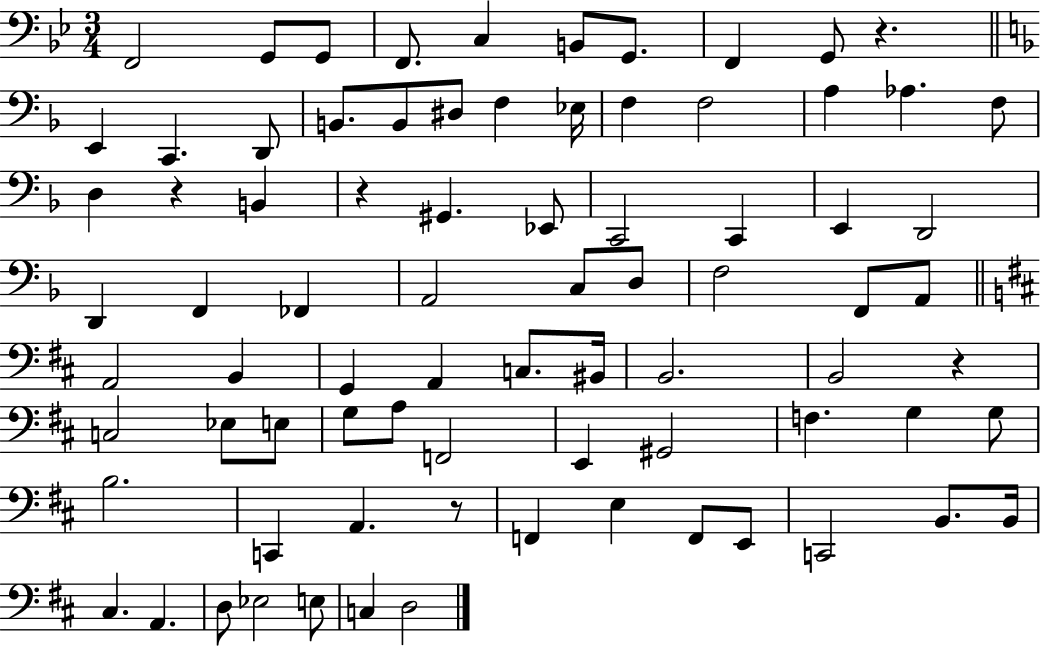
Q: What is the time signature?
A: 3/4